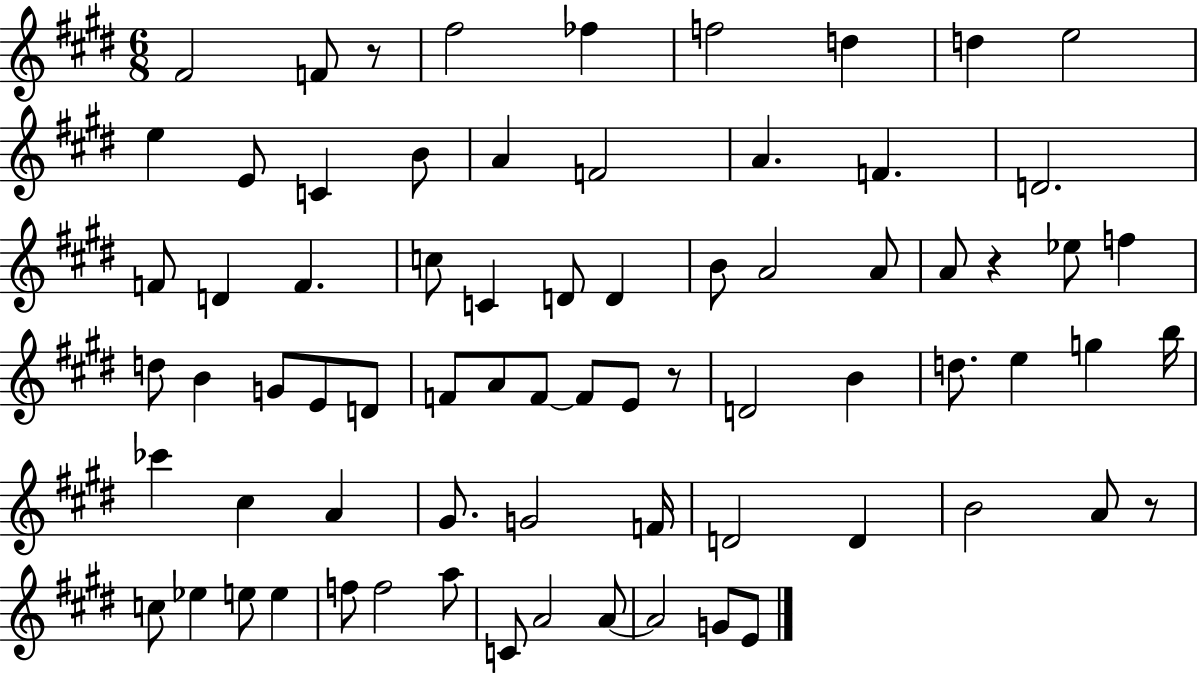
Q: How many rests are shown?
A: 4